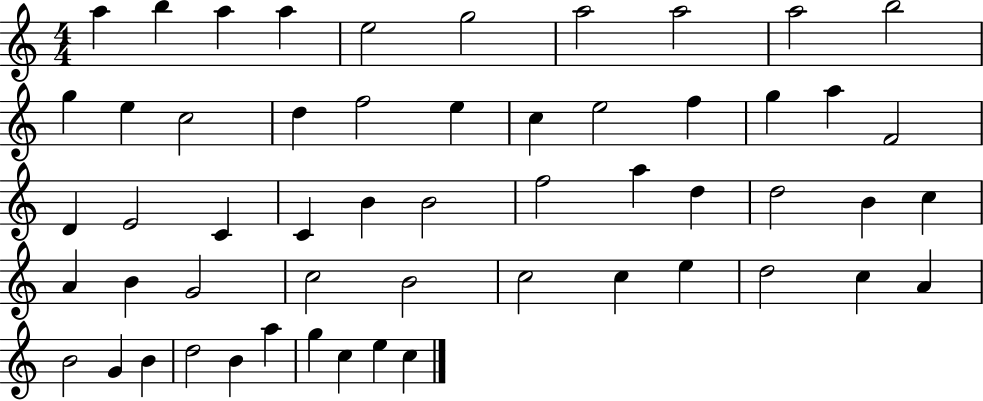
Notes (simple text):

A5/q B5/q A5/q A5/q E5/h G5/h A5/h A5/h A5/h B5/h G5/q E5/q C5/h D5/q F5/h E5/q C5/q E5/h F5/q G5/q A5/q F4/h D4/q E4/h C4/q C4/q B4/q B4/h F5/h A5/q D5/q D5/h B4/q C5/q A4/q B4/q G4/h C5/h B4/h C5/h C5/q E5/q D5/h C5/q A4/q B4/h G4/q B4/q D5/h B4/q A5/q G5/q C5/q E5/q C5/q